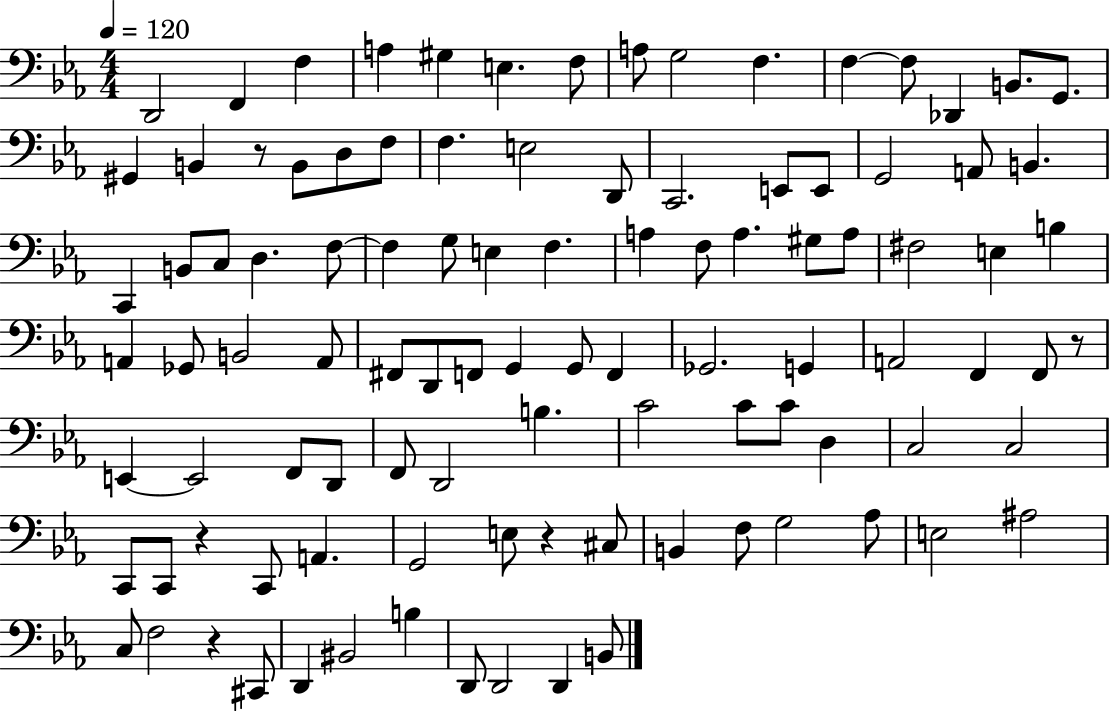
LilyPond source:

{
  \clef bass
  \numericTimeSignature
  \time 4/4
  \key ees \major
  \tempo 4 = 120
  d,2 f,4 f4 | a4 gis4 e4. f8 | a8 g2 f4. | f4~ f8 des,4 b,8. g,8. | \break gis,4 b,4 r8 b,8 d8 f8 | f4. e2 d,8 | c,2. e,8 e,8 | g,2 a,8 b,4. | \break c,4 b,8 c8 d4. f8~ | f4 g8 e4 f4. | a4 f8 a4. gis8 a8 | fis2 e4 b4 | \break a,4 ges,8 b,2 a,8 | fis,8 d,8 f,8 g,4 g,8 f,4 | ges,2. g,4 | a,2 f,4 f,8 r8 | \break e,4~ e,2 f,8 d,8 | f,8 d,2 b4. | c'2 c'8 c'8 d4 | c2 c2 | \break c,8 c,8 r4 c,8 a,4. | g,2 e8 r4 cis8 | b,4 f8 g2 aes8 | e2 ais2 | \break c8 f2 r4 cis,8 | d,4 bis,2 b4 | d,8 d,2 d,4 b,8 | \bar "|."
}